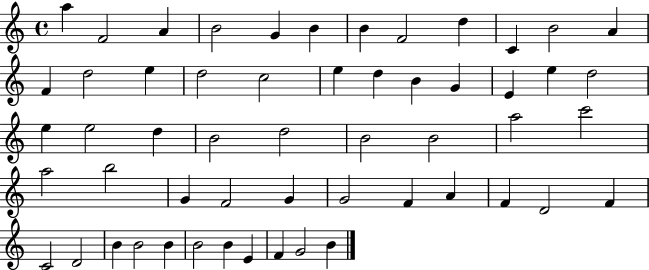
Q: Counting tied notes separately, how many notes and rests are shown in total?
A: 55